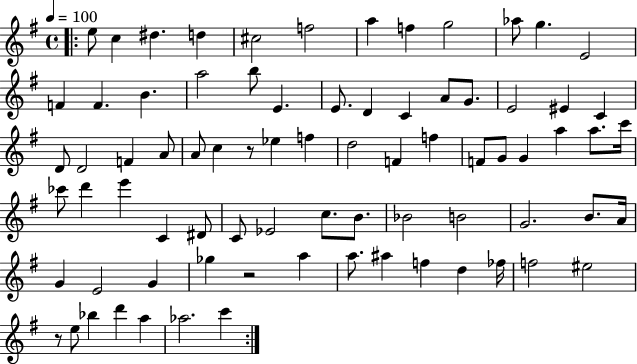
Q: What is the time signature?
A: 4/4